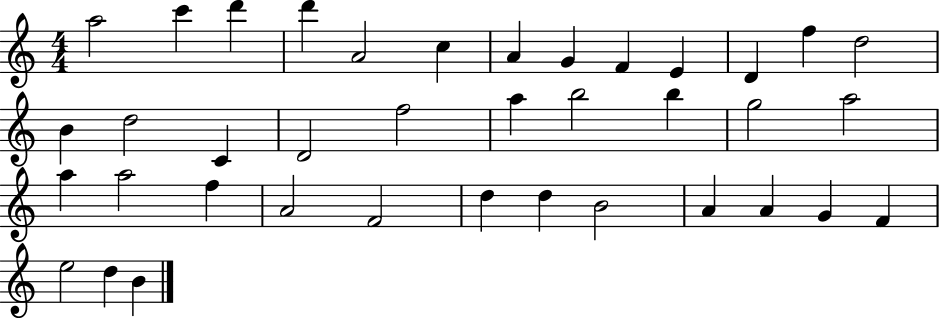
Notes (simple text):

A5/h C6/q D6/q D6/q A4/h C5/q A4/q G4/q F4/q E4/q D4/q F5/q D5/h B4/q D5/h C4/q D4/h F5/h A5/q B5/h B5/q G5/h A5/h A5/q A5/h F5/q A4/h F4/h D5/q D5/q B4/h A4/q A4/q G4/q F4/q E5/h D5/q B4/q